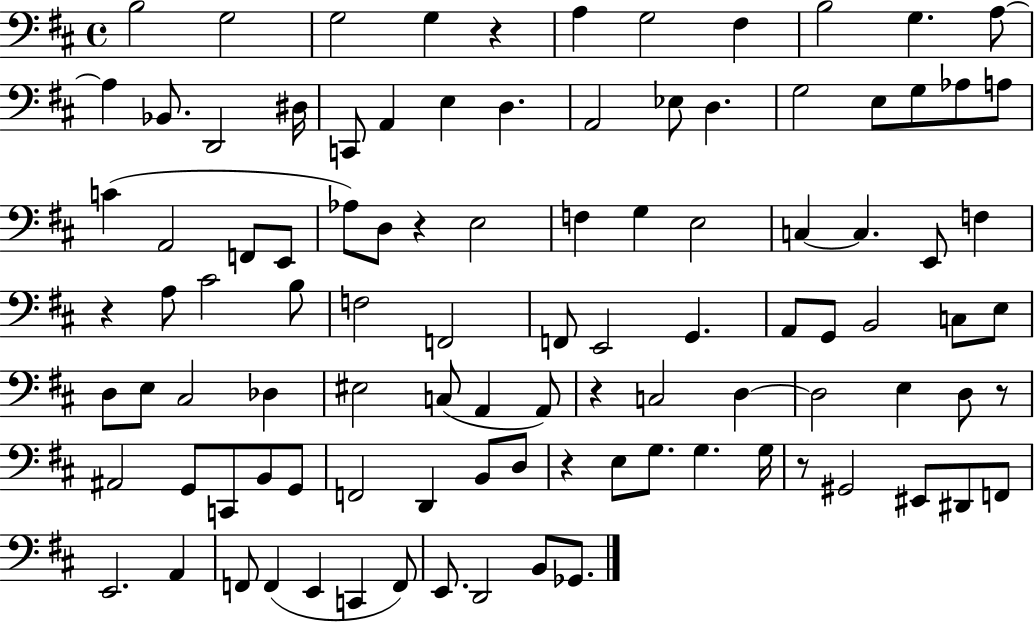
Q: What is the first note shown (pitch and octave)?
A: B3